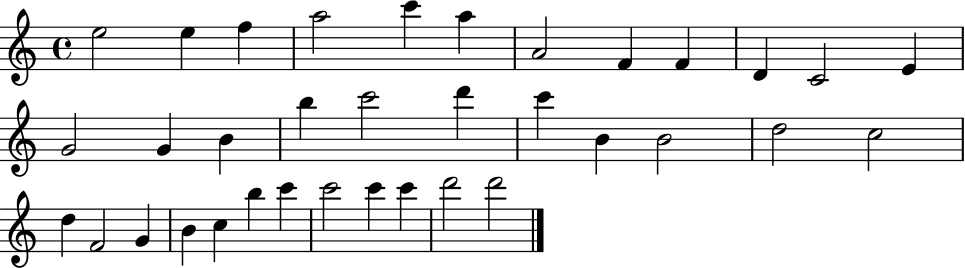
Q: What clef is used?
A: treble